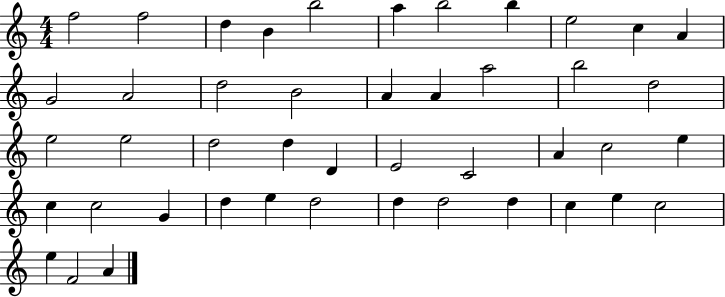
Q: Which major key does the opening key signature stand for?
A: C major